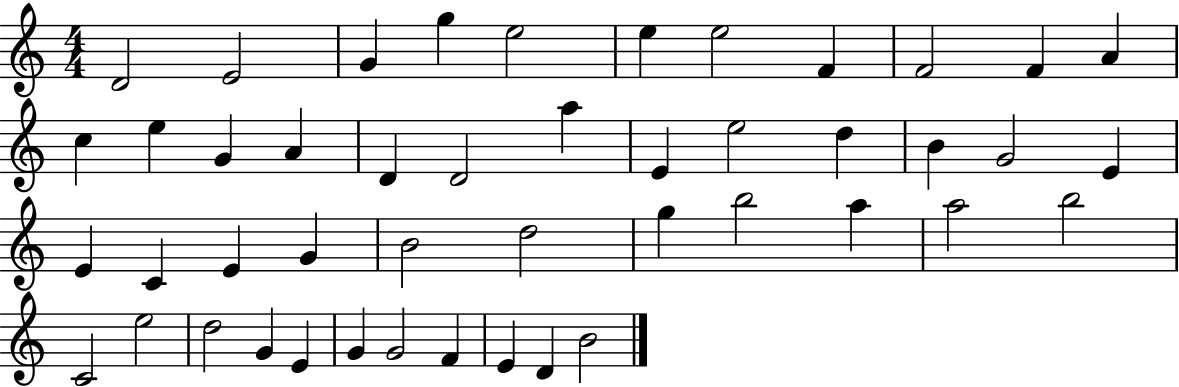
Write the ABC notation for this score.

X:1
T:
M:4/4
L:1/8
K:C
D4 E4 | G2 g2 e4 | e2 e4 F2 | F4 F2 A2 |
c2 e2 G2 A2 | D2 D4 a2 | E2 e4 d2 | B2 G4 E2 |
E2 C2 E2 G2 | B4 d4 | g2 b4 a2 | a4 b4 |
C4 e4 | d4 G2 E2 | G2 G4 F2 | E2 D2 B4 |]